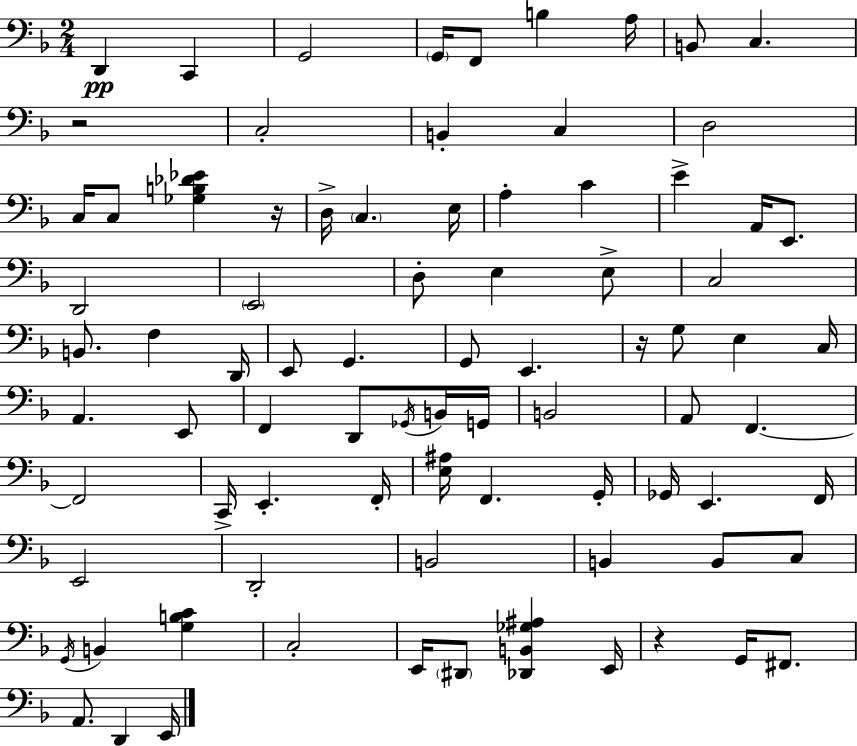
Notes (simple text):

D2/q C2/q G2/h G2/s F2/e B3/q A3/s B2/e C3/q. R/h C3/h B2/q C3/q D3/h C3/s C3/e [Gb3,B3,Db4,Eb4]/q R/s D3/s C3/q. E3/s A3/q C4/q E4/q A2/s E2/e. D2/h E2/h D3/e E3/q E3/e C3/h B2/e. F3/q D2/s E2/e G2/q. G2/e E2/q. R/s G3/e E3/q C3/s A2/q. E2/e F2/q D2/e {Gb2/s} B2/s G2/s B2/h A2/e F2/q. F2/h C2/s E2/q. F2/s [E3,A#3]/s F2/q. G2/s Gb2/s E2/q. F2/s E2/h D2/h B2/h B2/q B2/e C3/e {G2/s} B2/q [G3,B3,C4]/q C3/h E2/s D#2/e [Db2,B2,Gb3,A#3]/q E2/s R/q G2/s F#2/e. A2/e. D2/q E2/s